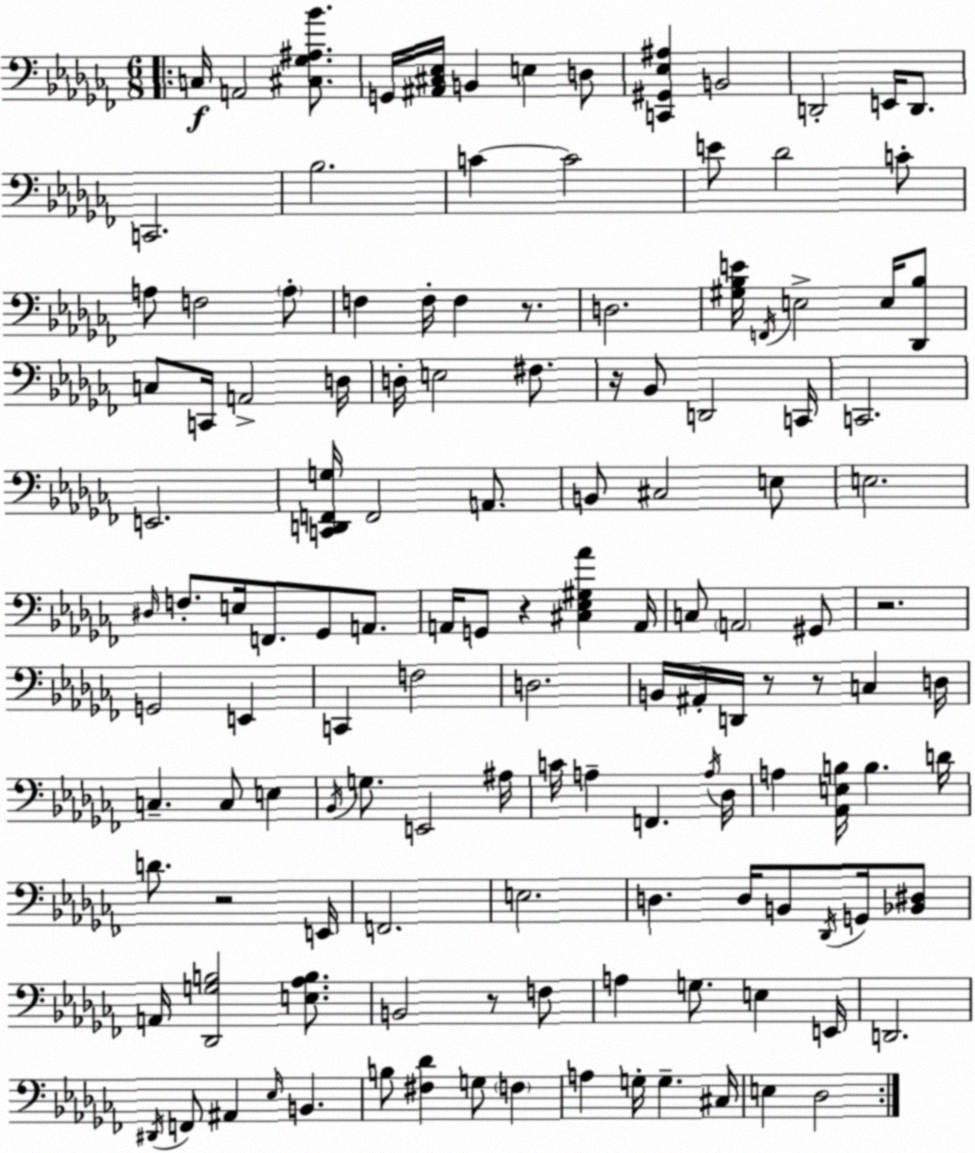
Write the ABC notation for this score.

X:1
T:
M:6/8
L:1/8
K:Abm clef=bass
|: !f!=C,/2 =A,,4 [^C,G,^A,B]3/2 | =G,,/2 [^A,,^C,E,]/2 =B,,2 =E,2 =D, | [=C,,^G,,E,^A,]2 =B,,4 | .=D,,4 =E,,/2 =D,,3/2 |
=C,,6 | B,6 | =C2- =C4 | =E D4 .=C |
=A, =F,4 .=A, | =F,2 .=F,/2 =F,2 z3/2 | =D,6 | [^G,B,=E]/2 {/=F,,/2} !accent!=E,4 =E,/2 [D,,B,] |
=C, =C,,/2 !accent!=A,,4 =D,/2 | .=D,/2 =E,4 ^F,3/2 | z/2 B,, =D,,4 =C,,/2 | =C,,6 |
=E,,6 | [=C,,=D,,=F,,=G,]/2 =F,,4 =A,,3/2 | =B,, ^C,4 =E, | =E,6 |
{^D,/2} .=F,3/2 =E,/2 =F,,3/2 G,, =A,,3/2 | =A,,/2 =G,, z2 [^C,E,^G,_A]2 =A,,/2 | =C, =A,,4 ^G,, | z6 |
=G,,4 =E,,2 | =C,,2 =F,4 | =D,6 | =B,,/2 .^A,,/2 =D,,/2 z z =C,2 =D,/2 |
!tenuto!=C,3 =C, =E,2 | {/B,,/2} =G,3/2 =E,,4 ^A,/2 | =C/2 !tenuto!=A,2 =F,,3 {/=A,/2} D,/2 | =A,2 [_A,,=E,=B,]/2 =B,3 =D/2 |
=D3/2 z4 =E,,/2 | =F,,6 | =E,6 | =D,3 =D,/2 =B,, {/_D,,/2} =G,,/2 [_B,,^D,] |
=A,,/2 [D,,=G,=B,]4 [=E,_A,=B,]3/2 | =B,,4 z =F, | =A,2 =G,3/2 =E,2 =E,,/2 | =D,,6 |
{/^D,,/2} =F,, ^A,,2 {E,/2} =B,,3 | =B, [^F,D]2 =G, =F,2 | =A,2 .=G,/2 !tenuto!=G,3 ^C,/2 | =E,2 D,4 :|